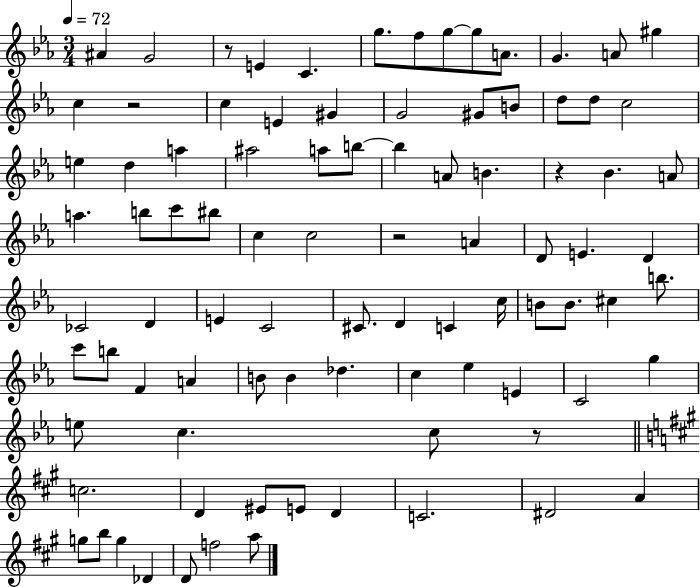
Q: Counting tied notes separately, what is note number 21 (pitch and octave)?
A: D5